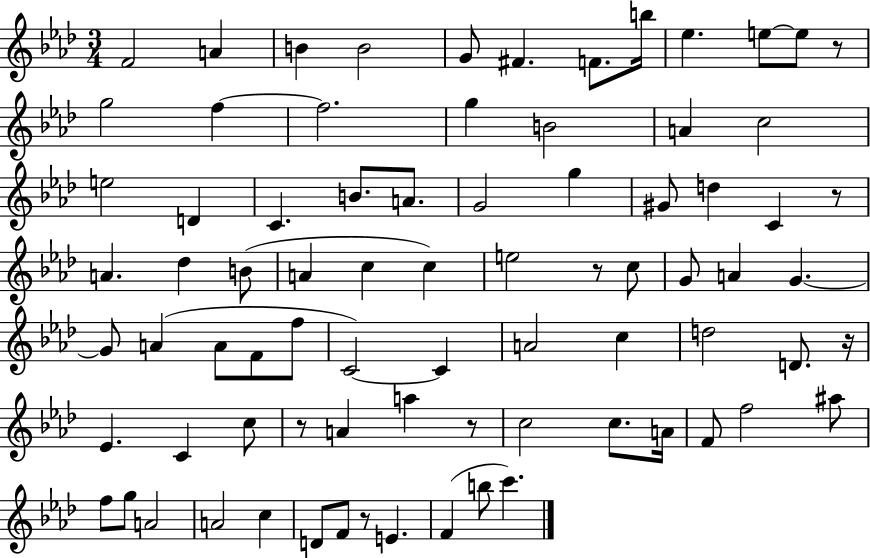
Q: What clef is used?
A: treble